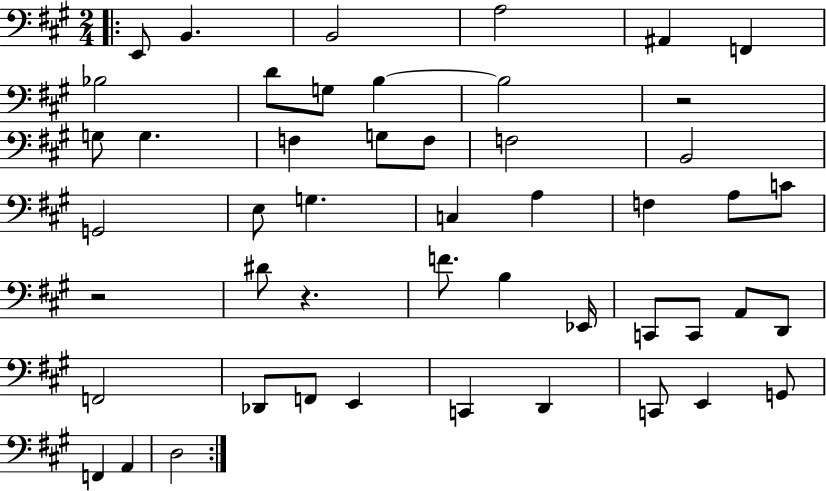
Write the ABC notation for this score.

X:1
T:
M:2/4
L:1/8
K:A clef=bass
|: E,, B,,3 | B,,4 | A,4 | ^A,,2 =F,,2 |
_B,4 | D =G, B,2- | B,4 | z4 |
=G, =G,3 | =F,2 =G, =F, | =F,4 | B,,4 |
=G,,4 | E, =G,3 | =C,2 A,2 | =F,2 A, =C |
z4 | ^D z3 | =F3/2 B,2 _E,,/2 | =C,, =C,, A,, D,, |
=F,,4 | _D,, =F,, E,,2 | =C,,2 D,,2 | =C,, E,,2 =G,, |
=F,,2 A,,2 | D,4 :|